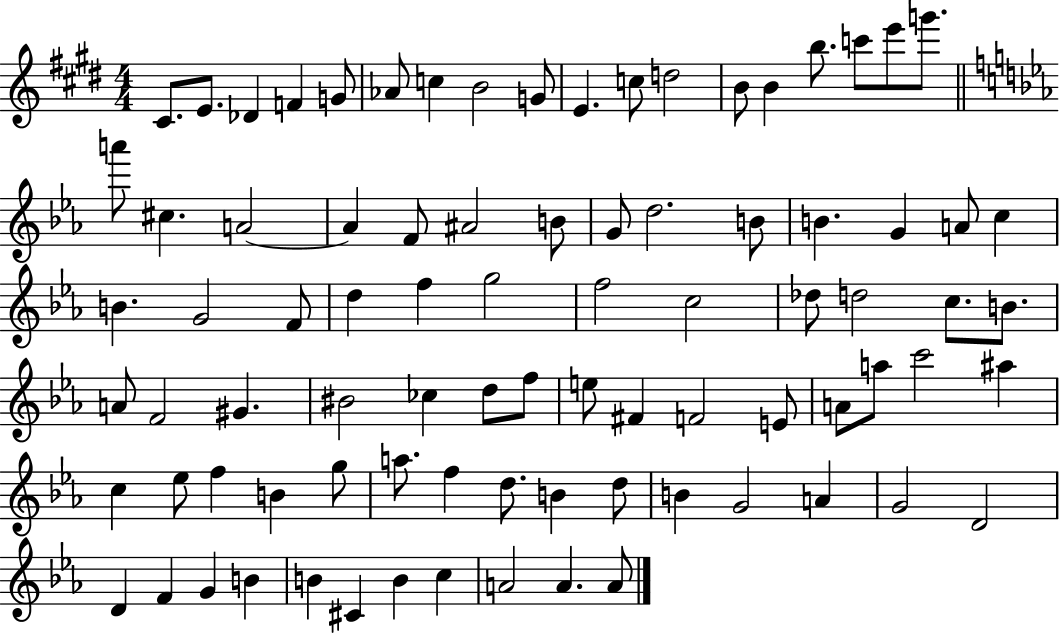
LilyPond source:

{
  \clef treble
  \numericTimeSignature
  \time 4/4
  \key e \major
  cis'8. e'8. des'4 f'4 g'8 | aes'8 c''4 b'2 g'8 | e'4. c''8 d''2 | b'8 b'4 b''8. c'''8 e'''8 g'''8. | \break \bar "||" \break \key ees \major a'''8 cis''4. a'2~ | a'4 f'8 ais'2 b'8 | g'8 d''2. b'8 | b'4. g'4 a'8 c''4 | \break b'4. g'2 f'8 | d''4 f''4 g''2 | f''2 c''2 | des''8 d''2 c''8. b'8. | \break a'8 f'2 gis'4. | bis'2 ces''4 d''8 f''8 | e''8 fis'4 f'2 e'8 | a'8 a''8 c'''2 ais''4 | \break c''4 ees''8 f''4 b'4 g''8 | a''8. f''4 d''8. b'4 d''8 | b'4 g'2 a'4 | g'2 d'2 | \break d'4 f'4 g'4 b'4 | b'4 cis'4 b'4 c''4 | a'2 a'4. a'8 | \bar "|."
}